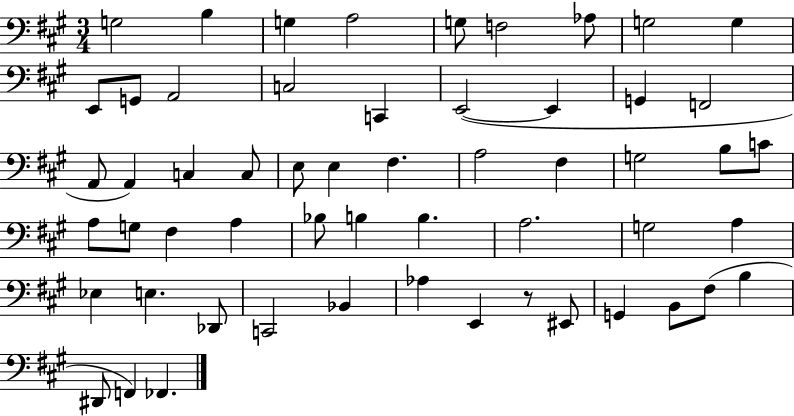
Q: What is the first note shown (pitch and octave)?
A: G3